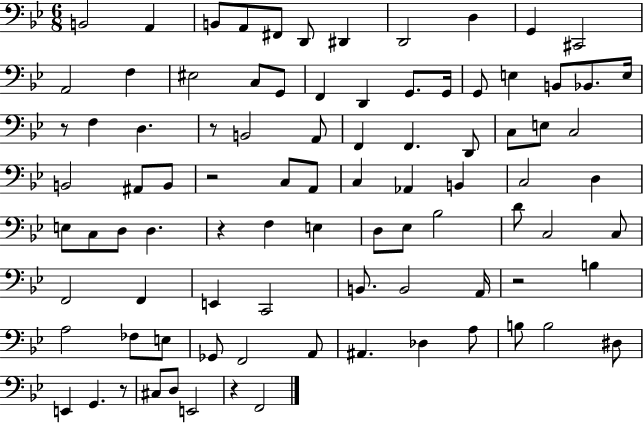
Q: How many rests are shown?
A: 7